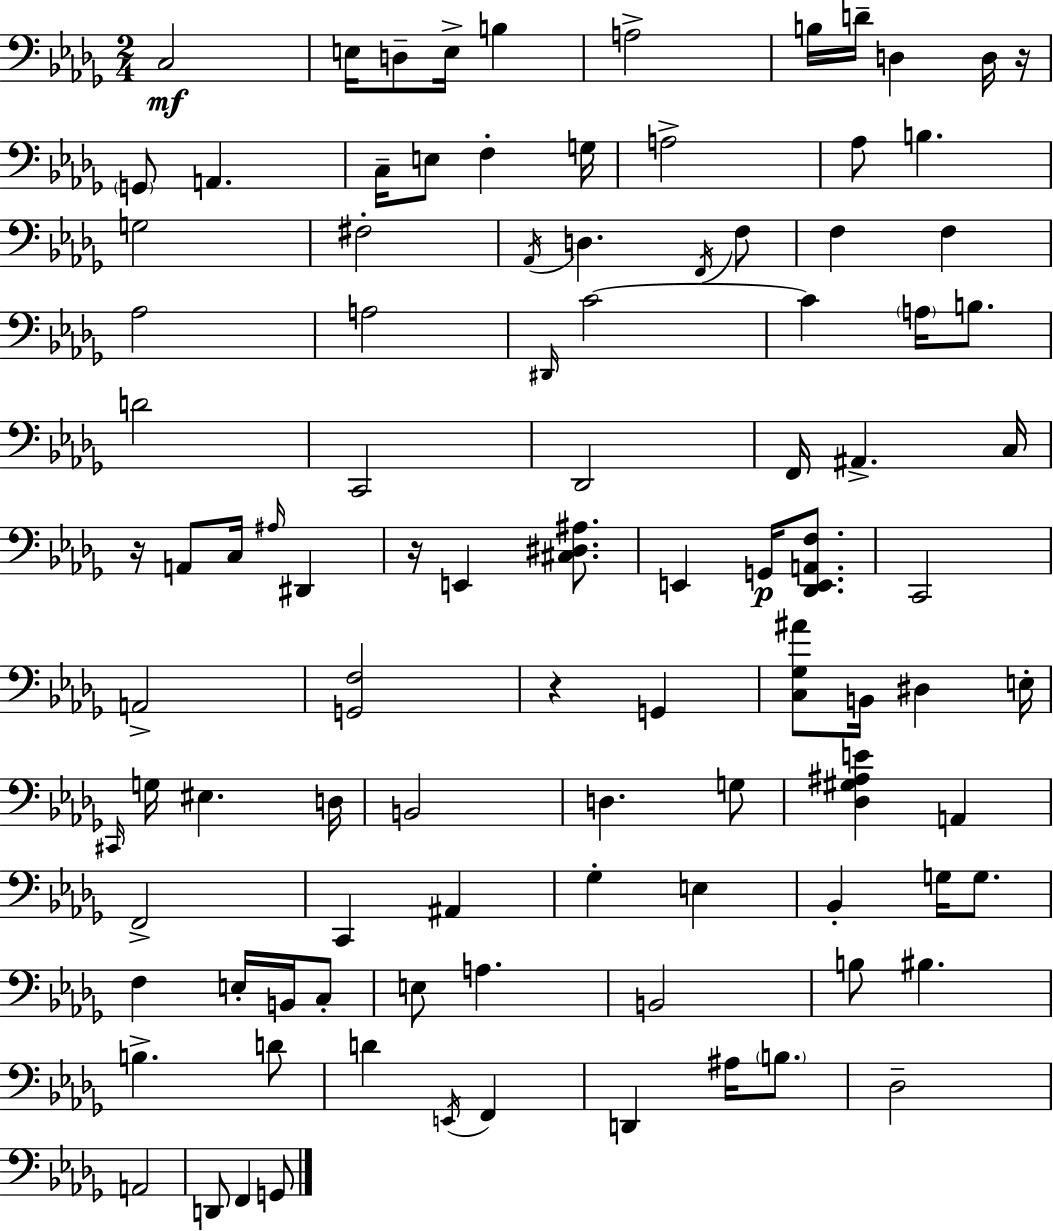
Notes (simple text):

C3/h E3/s D3/e E3/s B3/q A3/h B3/s D4/s D3/q D3/s R/s G2/e A2/q. C3/s E3/e F3/q G3/s A3/h Ab3/e B3/q. G3/h F#3/h {Ab2/s} D3/q. {F2/s} F3/e F3/q F3/q Ab3/h A3/h {D#2/s} C4/h C4/q A3/s B3/e. D4/h C2/h Db2/h F2/s A#2/q. C3/s R/s A2/e C3/s {A#3/s} D#2/q R/s E2/q [C#3,D#3,A#3]/e. E2/q G2/s [Db2,E2,A2,F3]/e. C2/h A2/h [G2,F3]/h R/q G2/q [C3,Gb3,A#4]/e B2/s D#3/q E3/s {C#2/s} G3/s E#3/q. D3/s B2/h D3/q. G3/e [Db3,G#3,A#3,E4]/q A2/q F2/h C2/q A#2/q Gb3/q E3/q Bb2/q G3/s G3/e. F3/q E3/s B2/s C3/e E3/e A3/q. B2/h B3/e B#3/q. B3/q. D4/e D4/q {E2/s} F2/q D2/q A#3/s B3/e. Db3/h A2/h D2/e F2/q G2/e